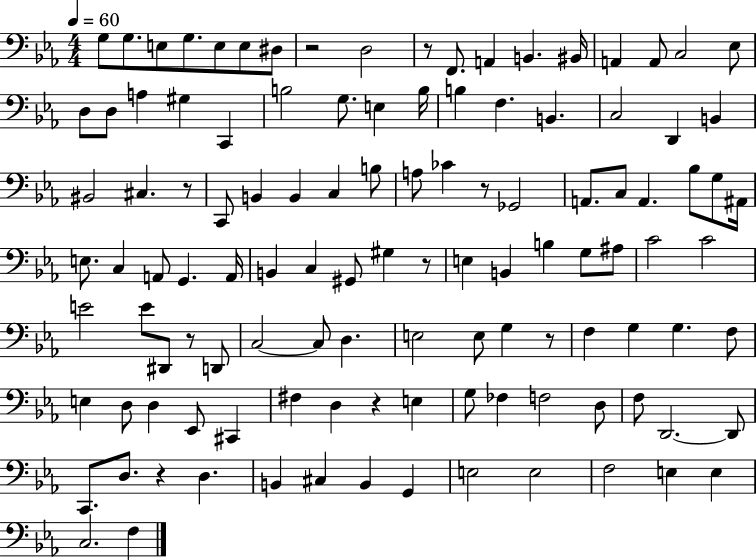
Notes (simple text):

G3/e G3/e. E3/e G3/e. E3/e E3/e D#3/e R/h D3/h R/e F2/e. A2/q B2/q. B#2/s A2/q A2/e C3/h Eb3/e D3/e D3/e A3/q G#3/q C2/q B3/h G3/e. E3/q B3/s B3/q F3/q. B2/q. C3/h D2/q B2/q B#2/h C#3/q. R/e C2/e B2/q B2/q C3/q B3/e A3/e Cb4/q R/e Gb2/h A2/e. C3/e A2/q. Bb3/e G3/e A#2/s E3/e. C3/q A2/e G2/q. A2/s B2/q C3/q G#2/e G#3/q R/e E3/q B2/q B3/q G3/e A#3/e C4/h C4/h E4/h E4/e D#2/e R/e D2/e C3/h C3/e D3/q. E3/h E3/e G3/q R/e F3/q G3/q G3/q. F3/e E3/q D3/e D3/q Eb2/e C#2/q F#3/q D3/q R/q E3/q G3/e Fb3/q F3/h D3/e F3/e D2/h. D2/e C2/e. D3/e. R/q D3/q. B2/q C#3/q B2/q G2/q E3/h E3/h F3/h E3/q E3/q C3/h. F3/q